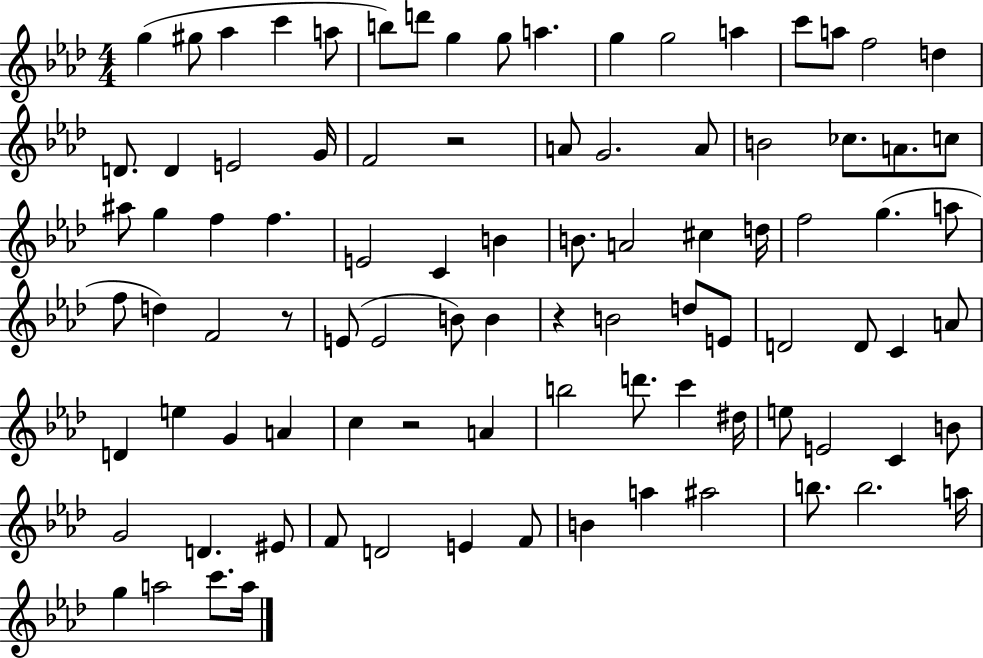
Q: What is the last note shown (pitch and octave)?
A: A5